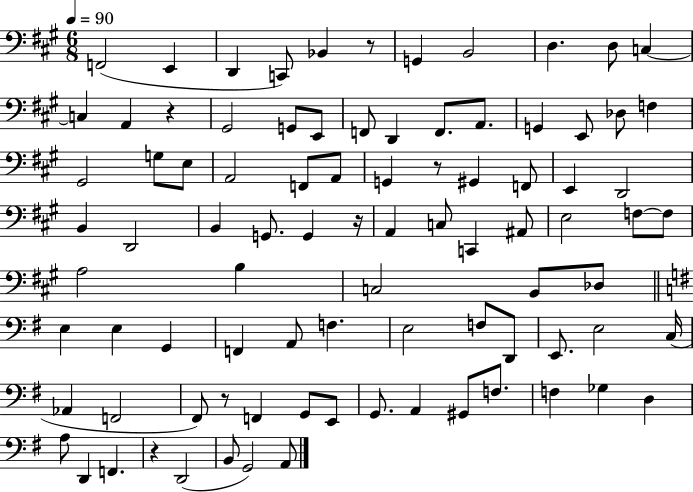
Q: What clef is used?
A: bass